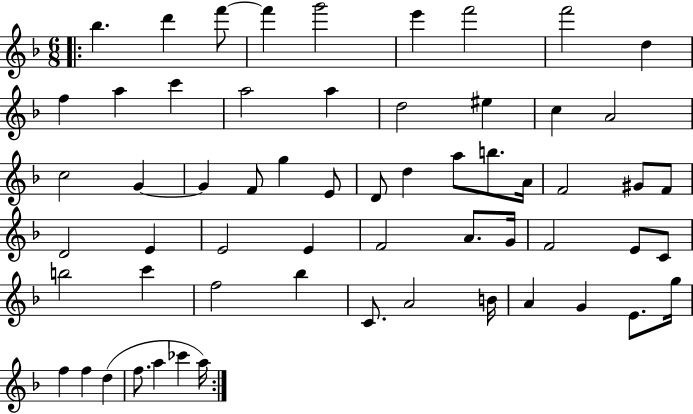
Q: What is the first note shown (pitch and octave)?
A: Bb5